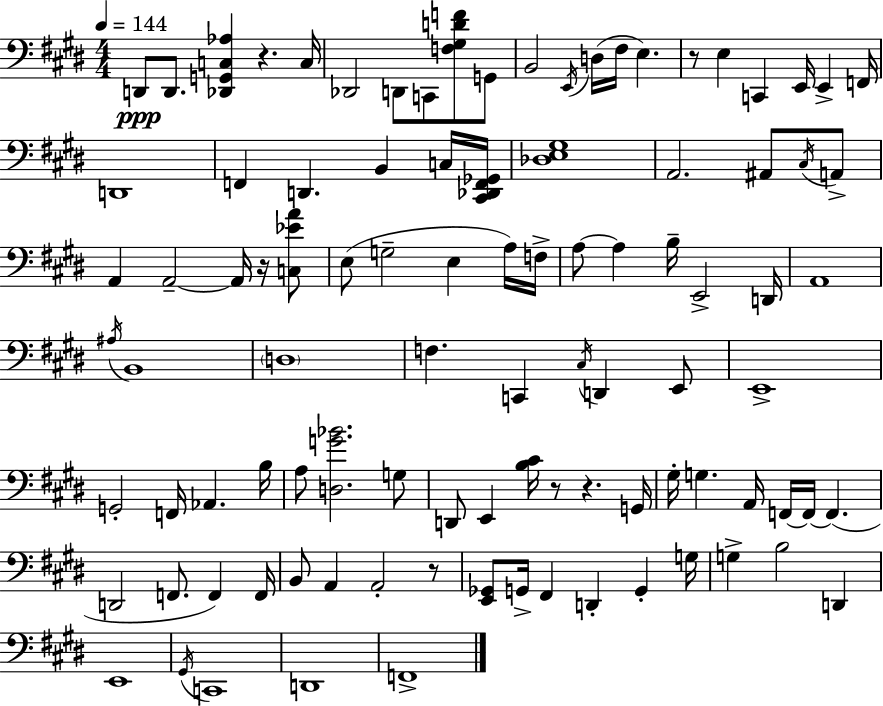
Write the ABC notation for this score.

X:1
T:
M:4/4
L:1/8
Q:1/4=144
K:E clef=bass
!ppp!=D,, =D,,3/2 [_D,,=G,,=C,_A,]2 z3 =C,/2 | _D,,4 =D,, =C,, [=F,G,=D=F] =G,, | B,,4 {/E,,/2} (=D,/2 F,/2 E,3) | z E,2 =C,,2 E,,/2 !accent!E,,2 =F,,/2 |
=D,,8 | =F,,2 =D,,3 B,,2 =C,/2 [^C,,_D,,=F,,_G,,]/2 | [_D,E,G,]8 | A,,6 ^A,, {/C,/2} !accent!=A,, |
A,,2 !tenuto!A,,4- A,,/2 z/2 [=C,_EA] | (E, !tenuto!=G,4 E,2 A,/2) !accent!=F,/2 | A,- A,2 !tenuto!B,/2 !accent!E,,4 =D,,/2 | A,,8 |
{/^A,/2} B,,8 | =D,8 | =F,3 =C,,2 {/^C,/2} =D,,2 E,, | !accent!E,,8 |
.=G,,4 =F,,/2 _A,,3 B,/2 | A, [=D,=G_B]6 =G, | =D,, E,,2 [B,C]/2 z z3 =G,,/2 | .G,/2 =G,3 A,,/2 =F,,/2- =F,,/2- (=F,,3 |
=D,,4 =F,,3/2 =F,,2) =F,,/2 | B,, A,,2 .A,,4 z | [E,,_G,,] !accent!=G,,/2 F,,2 .=D,,2 .=G,,2 =G,/2 | !accent!=G,2 B,4 =D,,2 |
E,,8 | {/G,,/2} =C,,8 | =D,,8 | !accent!=F,,8 |]